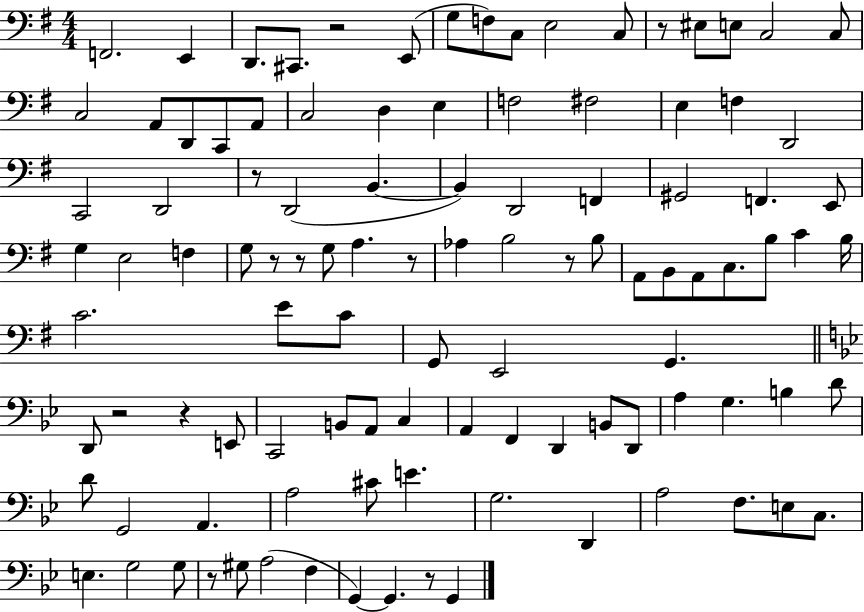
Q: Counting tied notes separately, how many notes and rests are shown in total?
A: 106